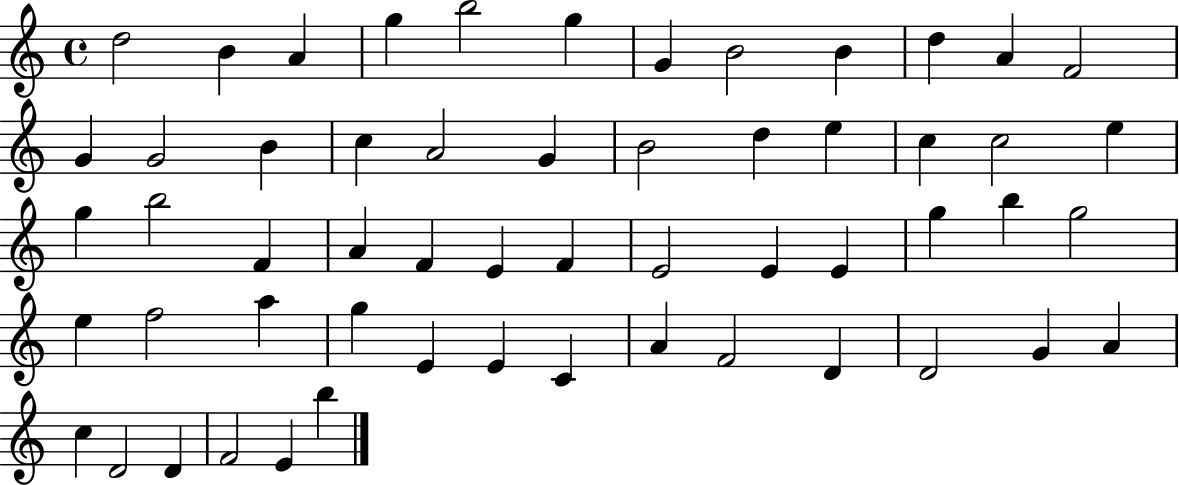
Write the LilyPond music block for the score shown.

{
  \clef treble
  \time 4/4
  \defaultTimeSignature
  \key c \major
  d''2 b'4 a'4 | g''4 b''2 g''4 | g'4 b'2 b'4 | d''4 a'4 f'2 | \break g'4 g'2 b'4 | c''4 a'2 g'4 | b'2 d''4 e''4 | c''4 c''2 e''4 | \break g''4 b''2 f'4 | a'4 f'4 e'4 f'4 | e'2 e'4 e'4 | g''4 b''4 g''2 | \break e''4 f''2 a''4 | g''4 e'4 e'4 c'4 | a'4 f'2 d'4 | d'2 g'4 a'4 | \break c''4 d'2 d'4 | f'2 e'4 b''4 | \bar "|."
}